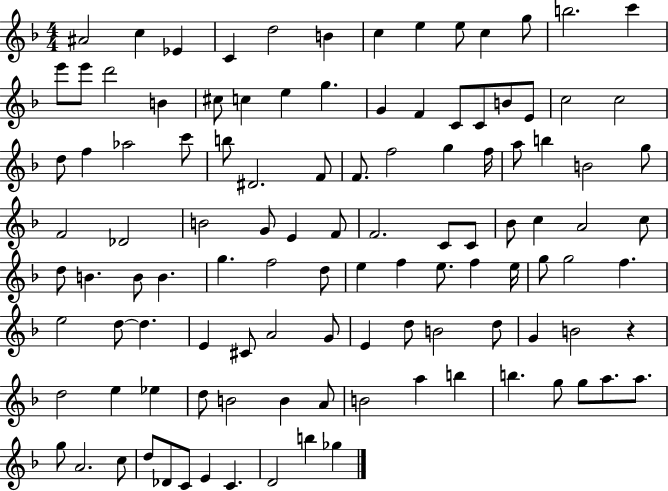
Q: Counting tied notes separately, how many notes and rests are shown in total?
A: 112